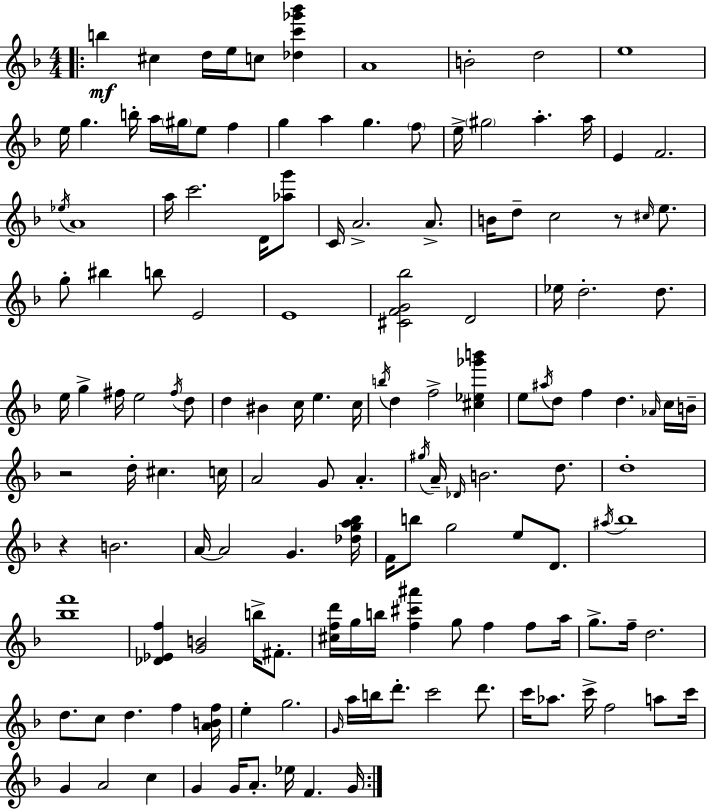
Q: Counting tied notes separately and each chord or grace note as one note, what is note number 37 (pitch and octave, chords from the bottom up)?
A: B4